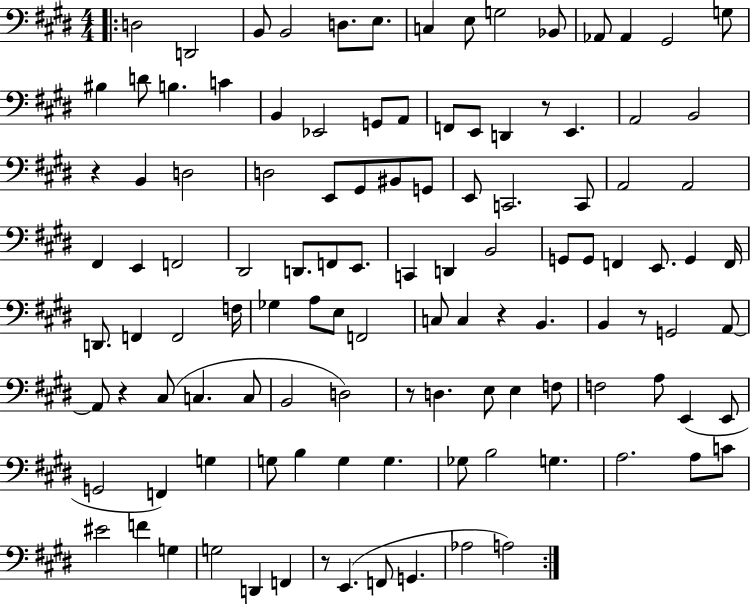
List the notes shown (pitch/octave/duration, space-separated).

D3/h D2/h B2/e B2/h D3/e. E3/e. C3/q E3/e G3/h Bb2/e Ab2/e Ab2/q G#2/h G3/e B#3/q D4/e B3/q. C4/q B2/q Eb2/h G2/e A2/e F2/e E2/e D2/q R/e E2/q. A2/h B2/h R/q B2/q D3/h D3/h E2/e G#2/e B#2/e G2/e E2/e C2/h. C2/e A2/h A2/h F#2/q E2/q F2/h D#2/h D2/e. F2/e E2/e. C2/q D2/q B2/h G2/e G2/e F2/q E2/e. G2/q F2/s D2/e. F2/q F2/h F3/s Gb3/q A3/e E3/e F2/h C3/e C3/q R/q B2/q. B2/q R/e G2/h A2/e A2/e R/q C#3/e C3/q. C3/e B2/h D3/h R/e D3/q. E3/e E3/q F3/e F3/h A3/e E2/q E2/e G2/h F2/q G3/q G3/e B3/q G3/q G3/q. Gb3/e B3/h G3/q. A3/h. A3/e C4/e E#4/h F4/q G3/q G3/h D2/q F2/q R/e E2/q. F2/e G2/q. Ab3/h A3/h